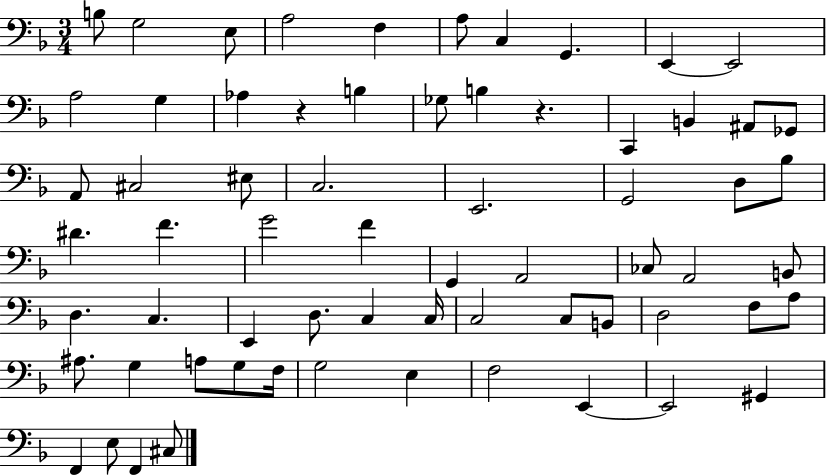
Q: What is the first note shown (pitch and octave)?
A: B3